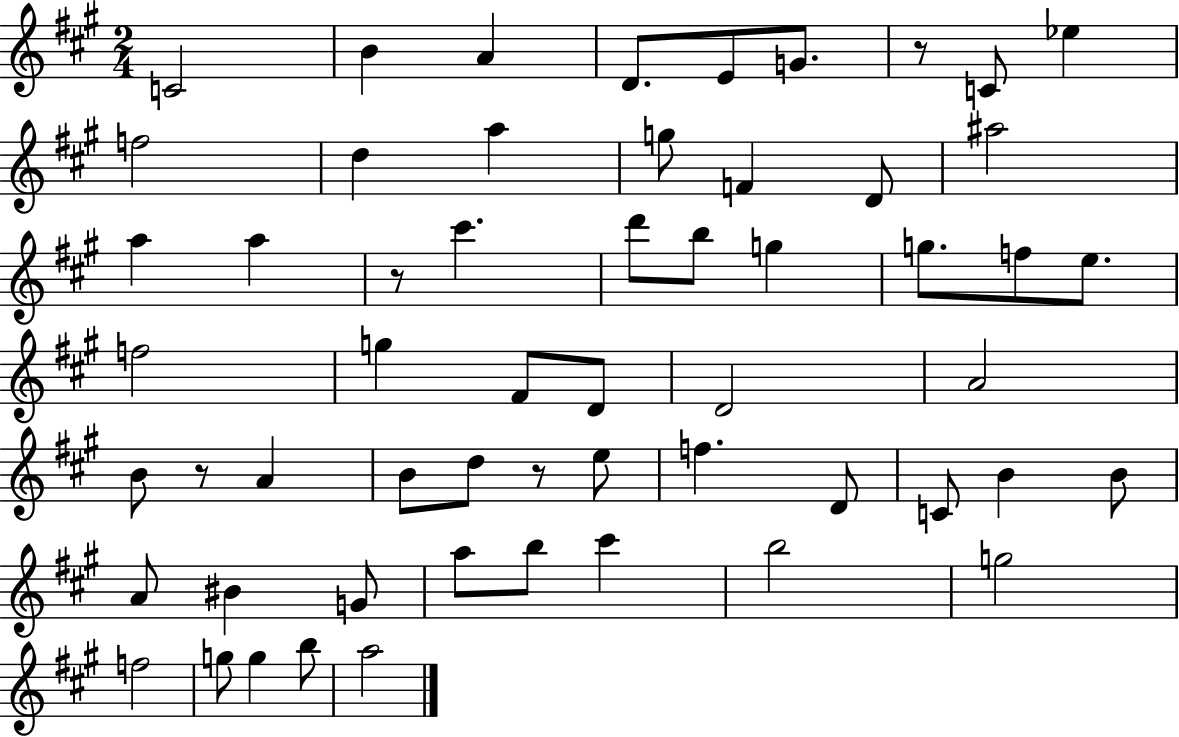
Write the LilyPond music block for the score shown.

{
  \clef treble
  \numericTimeSignature
  \time 2/4
  \key a \major
  c'2 | b'4 a'4 | d'8. e'8 g'8. | r8 c'8 ees''4 | \break f''2 | d''4 a''4 | g''8 f'4 d'8 | ais''2 | \break a''4 a''4 | r8 cis'''4. | d'''8 b''8 g''4 | g''8. f''8 e''8. | \break f''2 | g''4 fis'8 d'8 | d'2 | a'2 | \break b'8 r8 a'4 | b'8 d''8 r8 e''8 | f''4. d'8 | c'8 b'4 b'8 | \break a'8 bis'4 g'8 | a''8 b''8 cis'''4 | b''2 | g''2 | \break f''2 | g''8 g''4 b''8 | a''2 | \bar "|."
}